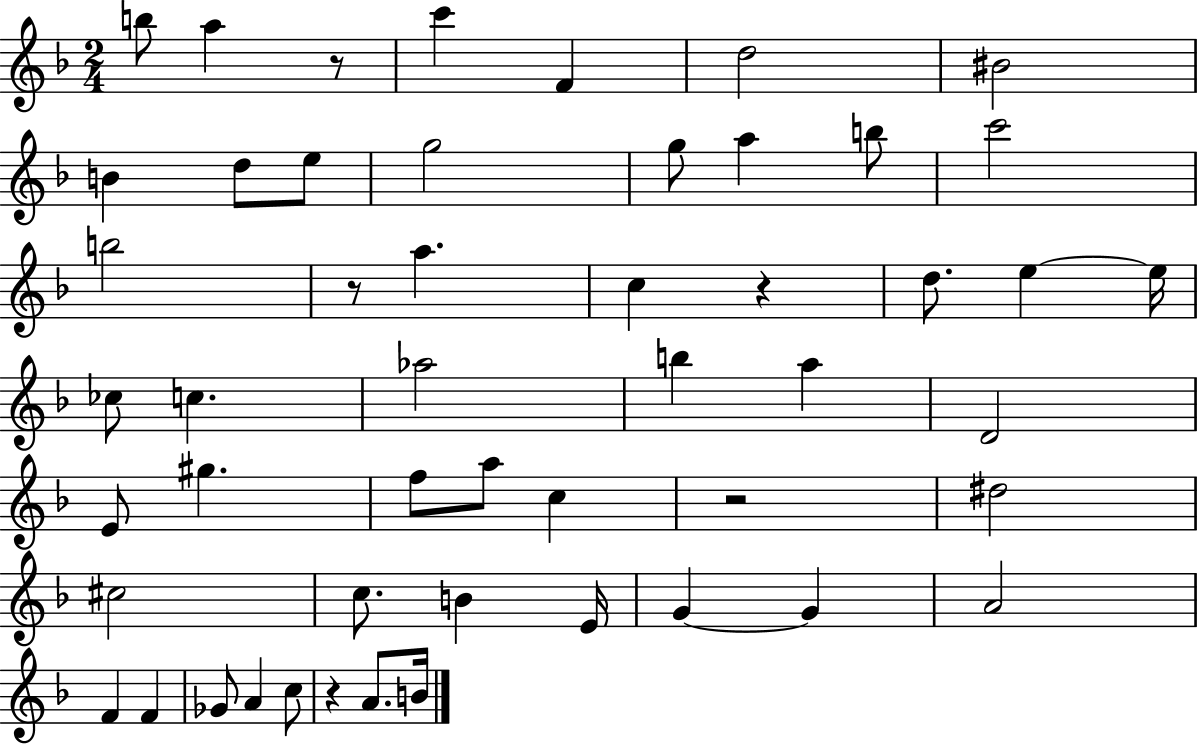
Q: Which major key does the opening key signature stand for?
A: F major